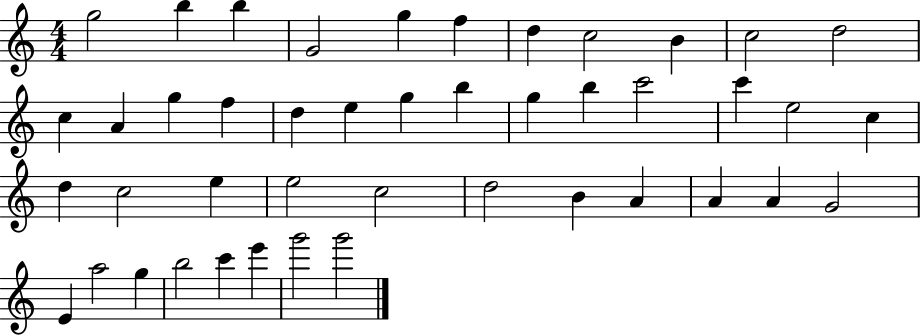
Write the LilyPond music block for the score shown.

{
  \clef treble
  \numericTimeSignature
  \time 4/4
  \key c \major
  g''2 b''4 b''4 | g'2 g''4 f''4 | d''4 c''2 b'4 | c''2 d''2 | \break c''4 a'4 g''4 f''4 | d''4 e''4 g''4 b''4 | g''4 b''4 c'''2 | c'''4 e''2 c''4 | \break d''4 c''2 e''4 | e''2 c''2 | d''2 b'4 a'4 | a'4 a'4 g'2 | \break e'4 a''2 g''4 | b''2 c'''4 e'''4 | g'''2 g'''2 | \bar "|."
}